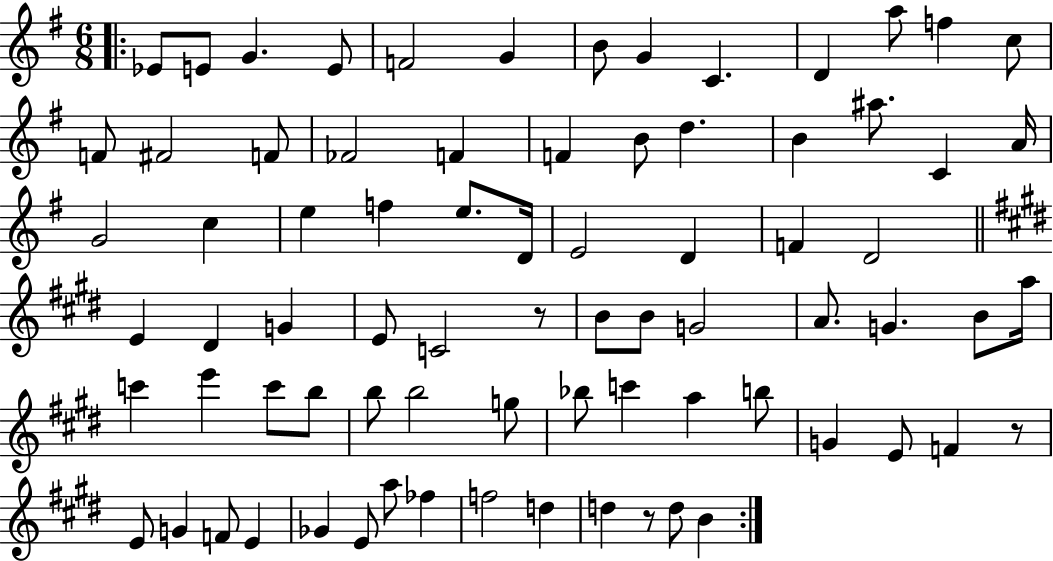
X:1
T:
M:6/8
L:1/8
K:G
|: _E =E G3 =E | =F4 G2 | B G2 C3 | D2 a =f2 c |
=F ^F4 =F | _F4 =F2 | =F2 B d3 | B2 ^a3/2 C2 =A/2 |
G4 c2 | e2 =f2 e3/2 D/2 | E4 D2 | =F2 D4 ||
K:E
E2 D2 =G2 | E =C4 z | B B =G4 | A3/2 =G3 B a/2 |
=c'2 e'2 =c' b | b b4 =g | _b =c'2 a2 =b | =G2 E =F2 z |
E =G2 =F E2 | _G2 E a _f2 | =f4 =d2 | =d2 z =d B2 :|